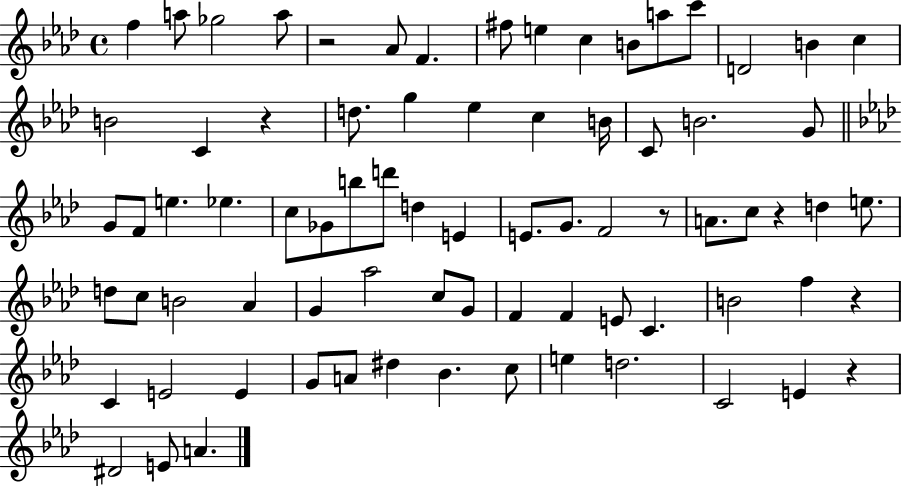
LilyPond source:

{
  \clef treble
  \time 4/4
  \defaultTimeSignature
  \key aes \major
  f''4 a''8 ges''2 a''8 | r2 aes'8 f'4. | fis''8 e''4 c''4 b'8 a''8 c'''8 | d'2 b'4 c''4 | \break b'2 c'4 r4 | d''8. g''4 ees''4 c''4 b'16 | c'8 b'2. g'8 | \bar "||" \break \key aes \major g'8 f'8 e''4. ees''4. | c''8 ges'8 b''8 d'''8 d''4 e'4 | e'8. g'8. f'2 r8 | a'8. c''8 r4 d''4 e''8. | \break d''8 c''8 b'2 aes'4 | g'4 aes''2 c''8 g'8 | f'4 f'4 e'8 c'4. | b'2 f''4 r4 | \break c'4 e'2 e'4 | g'8 a'8 dis''4 bes'4. c''8 | e''4 d''2. | c'2 e'4 r4 | \break dis'2 e'8 a'4. | \bar "|."
}